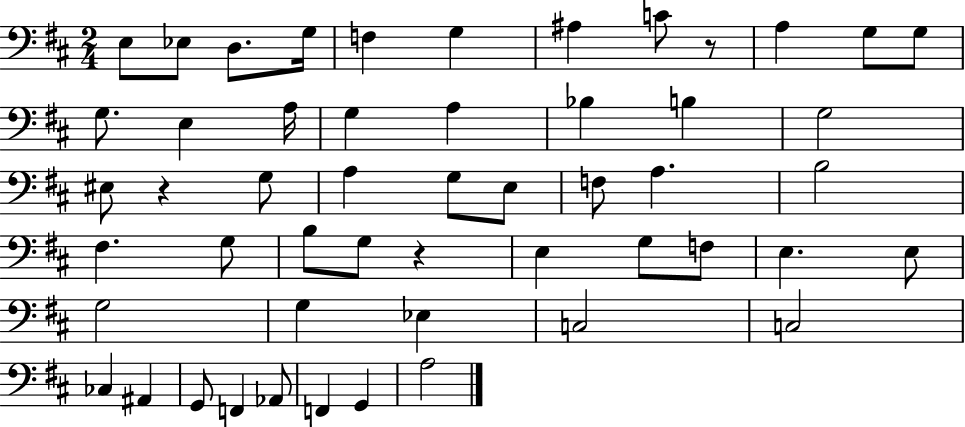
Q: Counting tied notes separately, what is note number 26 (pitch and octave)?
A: A3